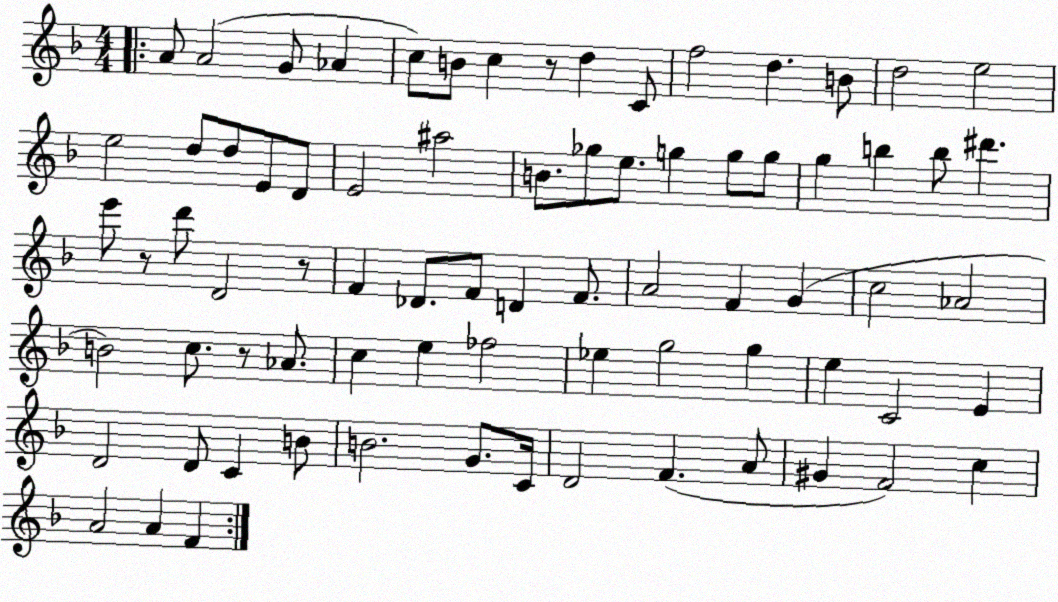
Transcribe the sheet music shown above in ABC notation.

X:1
T:
M:4/4
L:1/8
K:F
|: A (A4 G _A2 | c) =B c2 z d2 C | f4 d3 =B | d4 e4 |
e4 d d E D | E4 ^a4 | =B3/2 _g e3/2 =g2 =g =g | g2 =b2 =b ^d'3 |
e' z d' D4 z | F2 _D3/2 F =D2 F3/2 | A4 F2 (G2 | c4 _A4 |
=B4) c3/2 z _A3/2 | c2 e2 _f4 | _e2 g4 g2 | e2 C4 E2 |
D4 D C2 =B | =B6 G3/2 C/2 | D4 (F3 A | ^G2 F4) c2 |
A4 A2 F2 :|